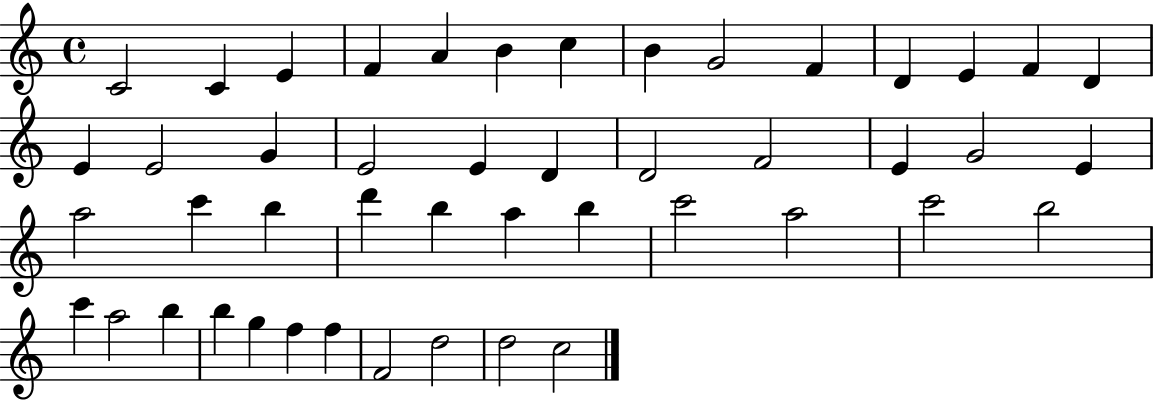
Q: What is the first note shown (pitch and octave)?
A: C4